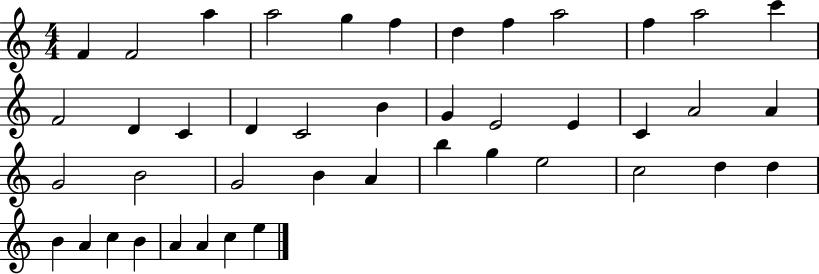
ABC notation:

X:1
T:
M:4/4
L:1/8
K:C
F2 F4 a2 | a4 g2 f2 | d2 f2 a4 | f2 a4 c'2 |
F4 D2 C2 | D2 C4 B2 | G2 E4 E2 | C2 A4 A2 |
G4 B4 | G4 B2 A2 | b2 g2 e4 | c4 d2 d2 |
B2 A2 c2 B2 | A2 A2 c2 e2 |]